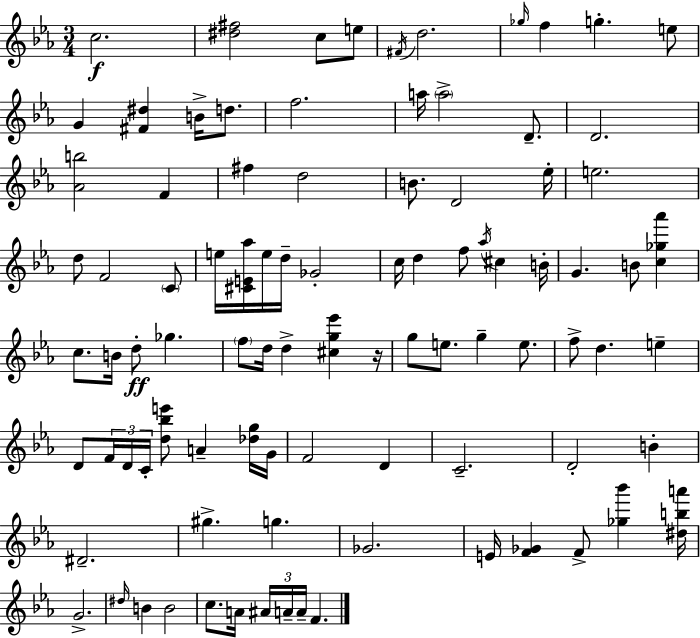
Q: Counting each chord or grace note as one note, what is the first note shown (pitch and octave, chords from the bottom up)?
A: C5